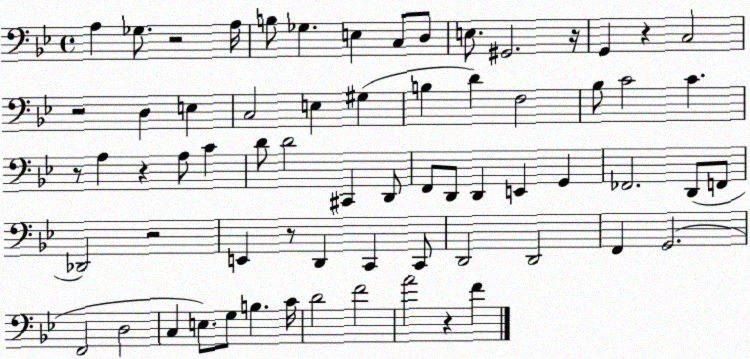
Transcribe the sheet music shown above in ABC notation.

X:1
T:
M:C
L:1/8
K:Bb clef=bass
A,2 _G,3/2 z4 A,/2 | =B, _G,3 =E,2 C, D, | =E,3/2 ^G,,6 z/2 | G,,2 z2 C,4 |
z4 D,2 =E,2 | C,4 =E,2 (^G,2 | =B,2 D2) F,4 | B, C4 C3 |
z A,2 z2 A, C2 | D D4 ^C,,2 D,, | F,, D,, D,,2 =E,,2 G,,2 | _F,,6 (D,, =F,, |
_D,,4) z4 | =E,,2 z D,,2 C,,2 C,, | D,,4 D,,4 | F,,2 (G,,6 |
F,,4 D,4 | C,2 =E,3/2) G, =B,3 C/2 | D4 F4 | A4 z2 F2 |]